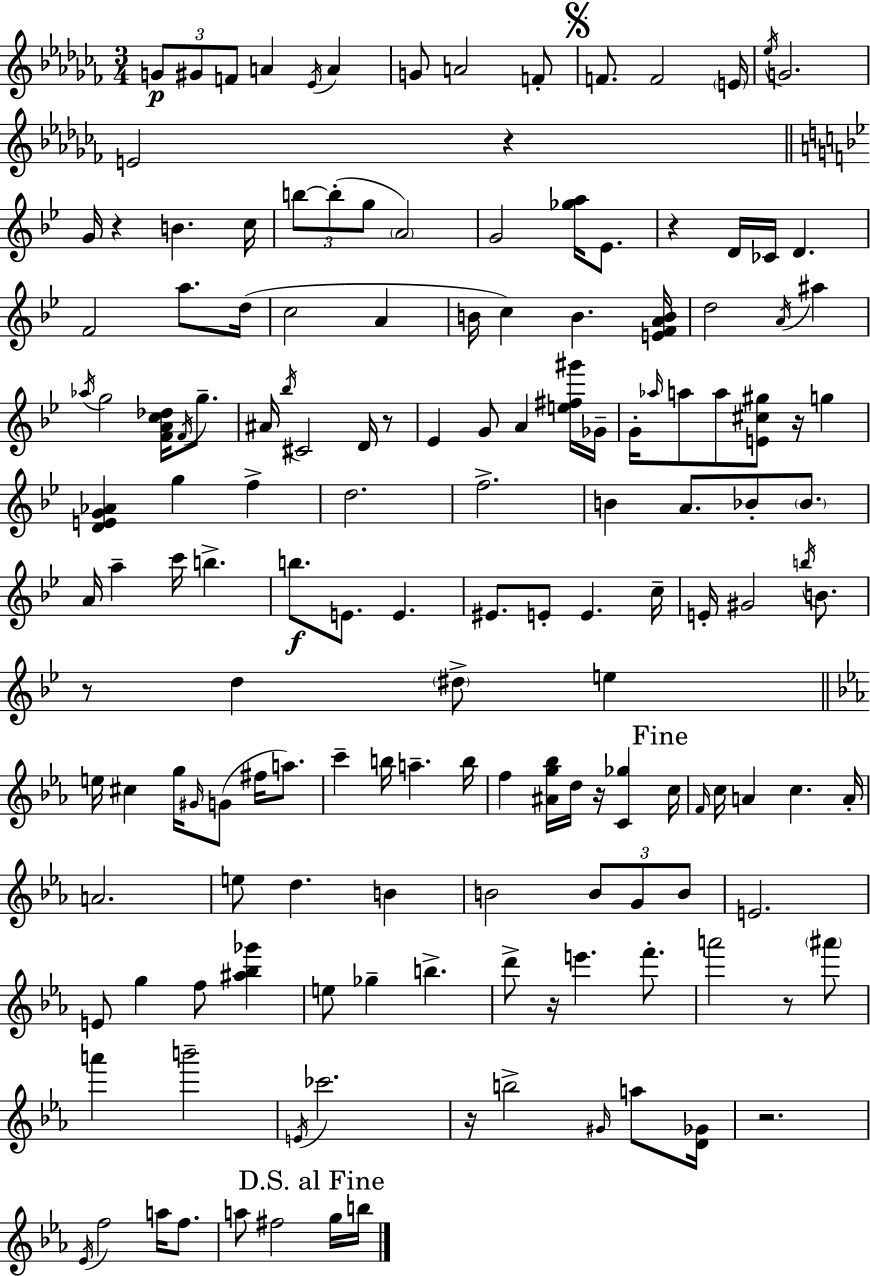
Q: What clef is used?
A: treble